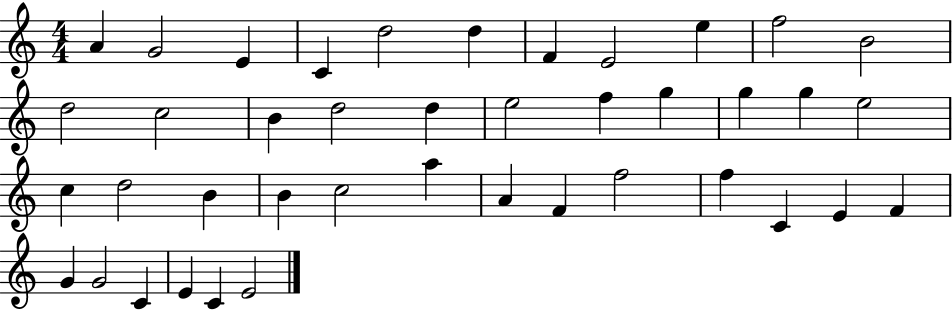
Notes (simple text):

A4/q G4/h E4/q C4/q D5/h D5/q F4/q E4/h E5/q F5/h B4/h D5/h C5/h B4/q D5/h D5/q E5/h F5/q G5/q G5/q G5/q E5/h C5/q D5/h B4/q B4/q C5/h A5/q A4/q F4/q F5/h F5/q C4/q E4/q F4/q G4/q G4/h C4/q E4/q C4/q E4/h